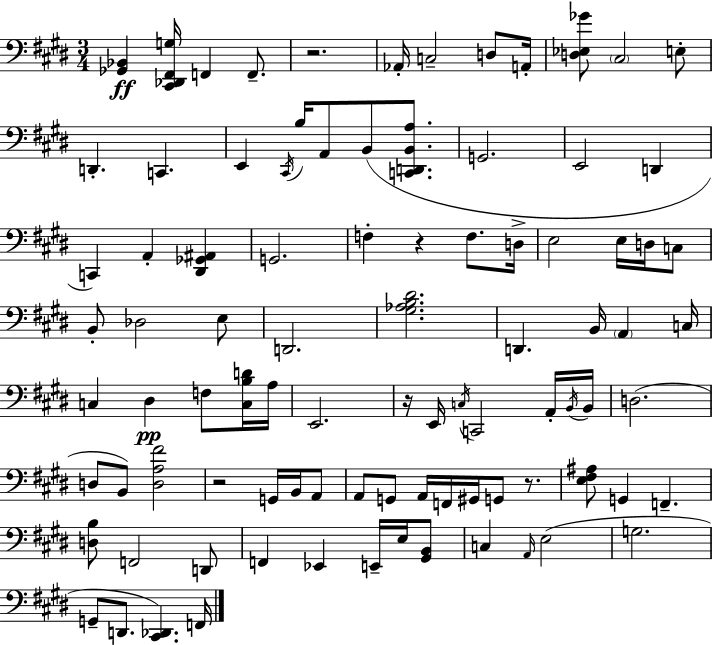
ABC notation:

X:1
T:
M:3/4
L:1/8
K:E clef=bass
!ff![_G,,_B,,]2 [C,,_D,,F,,=G,]/2 =F,,2 !tenuto!=F,,3/2 | z6 | ._A,,/2 !tenuto!=C,4 =D, .=A,,/2 | [=D,_E,_G] C,4 .=E, |
.=D,,3 =C,,3 | E,,2 {/C,,/2} B,/2 A,, (B,, [=C,,=D,,B,,A,]3/2 | =G,,6 | E,,4 =D,,2 |
=C,,2) .A,,2 [D,,_G,,^A,,]2 | =G,,6 | .=F,2 z2 =F,3/2 !accent!=D,/2 | E,4 E,/2 =D,/2 =C, |
.B,, _D,4 E, | =D,,6 | [G,_A,B,D]6 | =D,,3 B,,/2 A,,2 =C,/2 |
=C,2 !pp!D,2 =F, [=C,B,=D]/2 A,/2 | E,,6 | z/2 E,,/2 {/=C,/2} =C,,4 .A,,/2 {/B,,/2} B,,/2 | (=D,6 |
=D, B,,) [=D,A,F]4 | z4 =G,,/2 B,,/2 A,, | A,, =G,, A,,/2 =F,,/2 ^G,,/2 =G,, z3/2 | [E,F,^A,] =G,,2 !tenuto!=F,,3 |
[=D,B,] =F,,4 =D,, | =F,,2 _E,,2 !tenuto!=E,,/2 =E,/2 [G,,B,,] | =C,2 {A,,/2} (E,4 | =G,6 |
!tenuto!=G,, =D,,3/2 [C,,_D,,]3) =F,,/2 |]